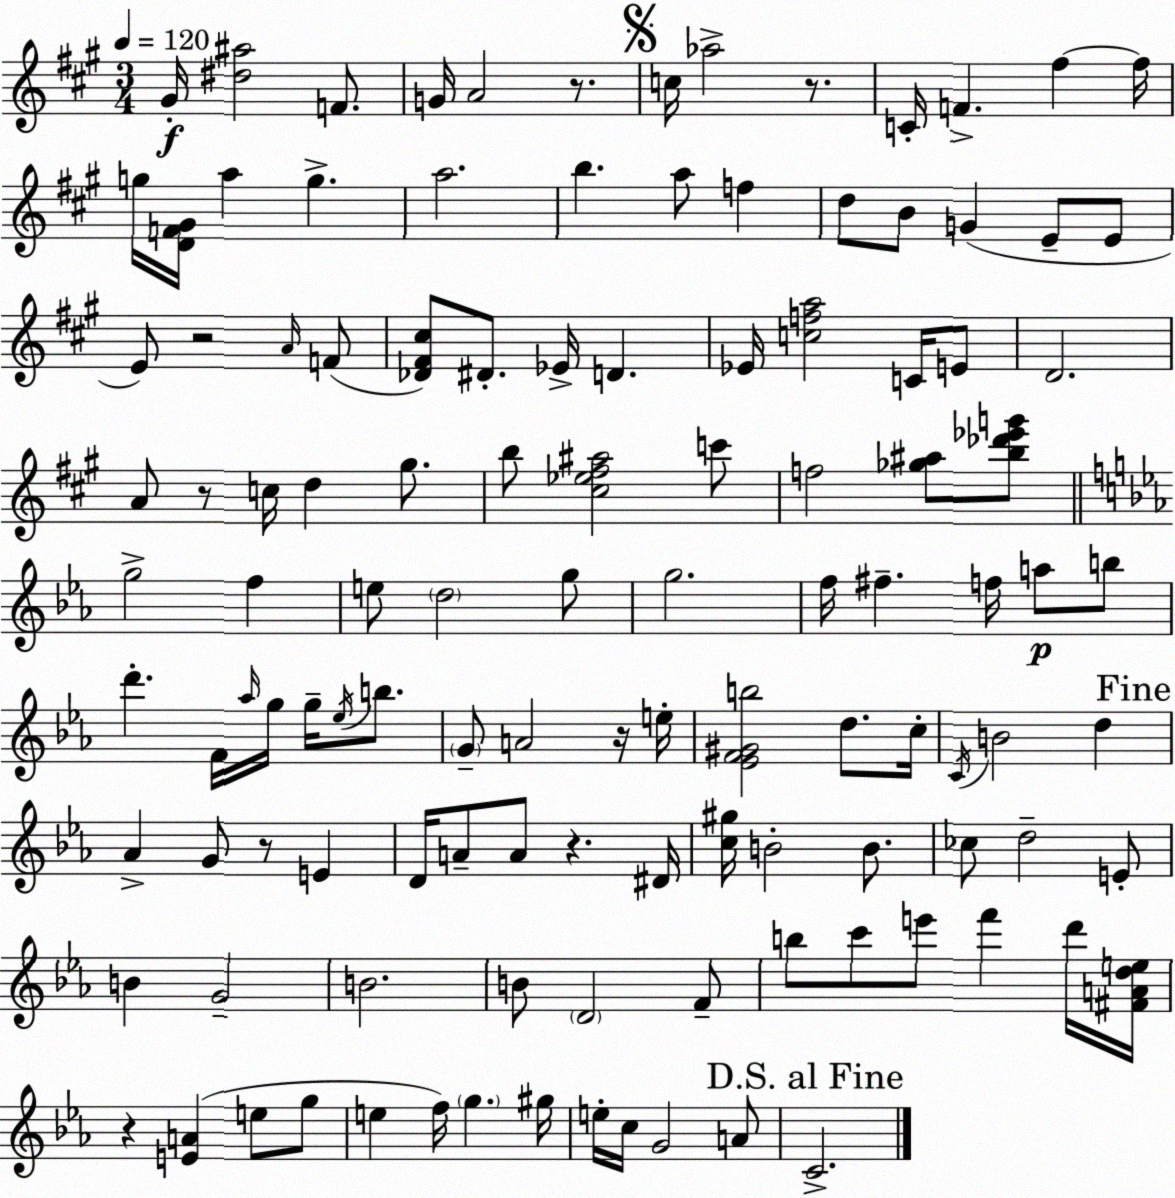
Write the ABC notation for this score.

X:1
T:
M:3/4
L:1/8
Q:1/4=120
K:A
!f!.G/2 [^d^a]4 =F3/2 | =G/2 A4 z3/2 !segno!| =c/2 !accent!_a4 z3/2 | .=C/2 !accent!=F3 ^f2- ^f/2 |
=g/2 [D=F^G]/2 a2 !accent!=g3 | a6 | b3 a =f2 | d B (=G2 !tenuto!E E |
E) z4 {A/2} (=F | [_DFc]) .^D3/2 !accent!_E/2 =D3 | _E/2 [=c=fa]4 =C/2 =E | D6 |
A z =c/2 d2 g3/2 | b [c_ef^a]4 =c' | =f4 [_g^a] [b_d'_e'=g'] ||
K:Eb
!accent!g4 f2 | =e d4 g | g6 | f/2 !tenuto!^f3 =f/2 !p!=a =b |
.d'3 F/2 {a/2} g/2 !tenuto!g/2 {/e/2} =b3/2 | !tenuto!G =A4 z/2 .=e/2 | [EF^G=b]4 d3/2 .c/2 | {/C/2} =B4 d2 "^Fine"|
!accent!A2 G z =E2 | D/2 !tenuto!=A =A z3 ^D/2 | [c^g]/2 .=B4 =B3/2 | _c !tenuto!d4 .=E |
=B2 !tenuto!G4 | =B6 | =B D4 !tenuto!F | =b c' =e' f'2 d'/2 [^F=Ad=e]/2 |
z2 ([=E=A]2 =e g | =e2 f/2) g3 ^g/2 | .=e/2 c/2 G4 =A | !accent!C6 "^D.S. al Fine"|]